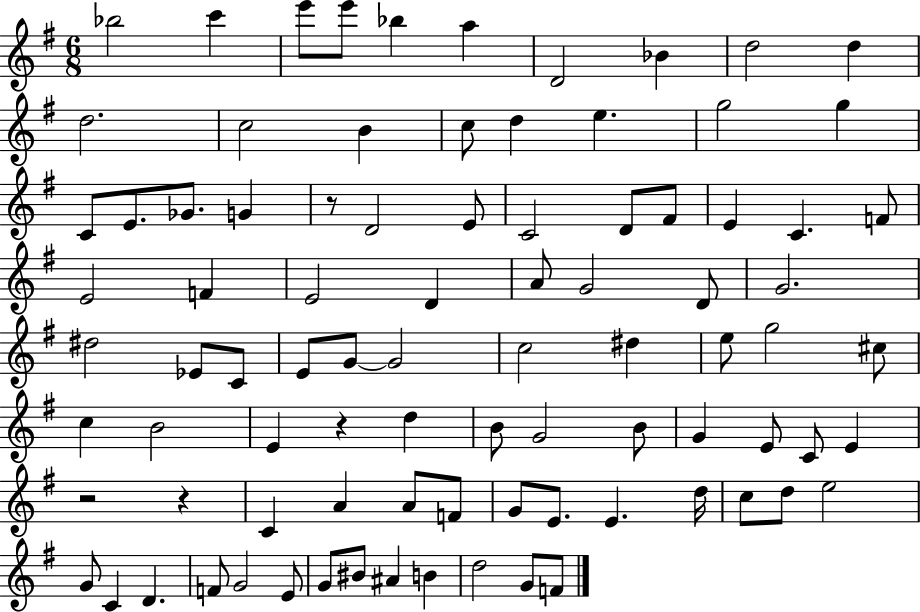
X:1
T:
M:6/8
L:1/8
K:G
_b4 c'2 | e' e' _b2 a2 | D4 _B2 | d4 d2 |
d6 | c4 B2 | c d2 e3 | g4 g2 |
C E3/2 _G3/2 =G2 | z D4 E | C4 D F | E2 C3 =F |
E4 =F2 | E4 D2 | A G4 D | G6 |
^d4 _E C | E G- G4 | c4 ^d2 | e g4 ^c |
c2 B4 | E2 z2 d2 | B G4 B | G2 E C E2 |
z4 z2 | C2 A2 A =F | G E3/2 E3 d/2 | c d e4 |
G C2 D3 | =F G4 E | G ^B ^A2 =B2 | d4 G =F |]